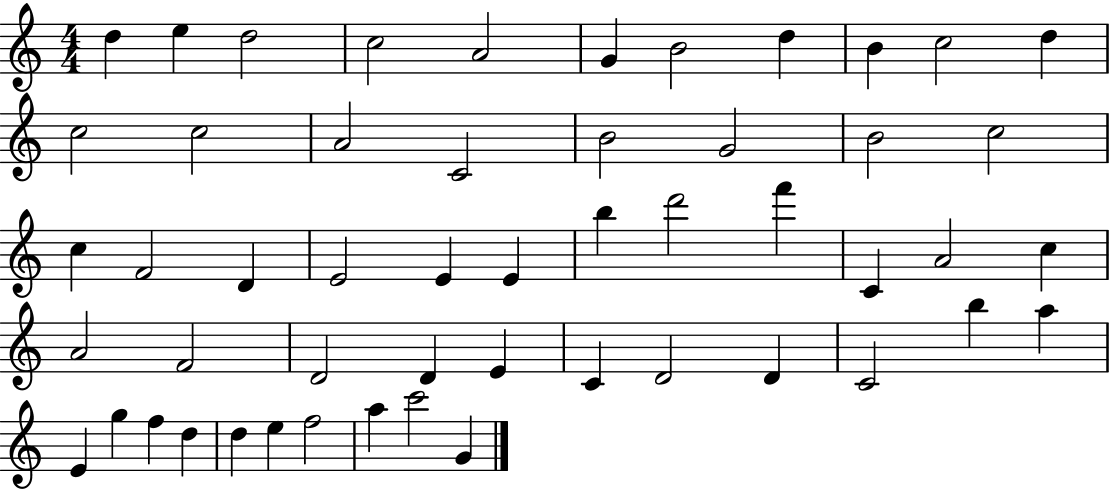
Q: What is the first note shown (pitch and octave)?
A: D5